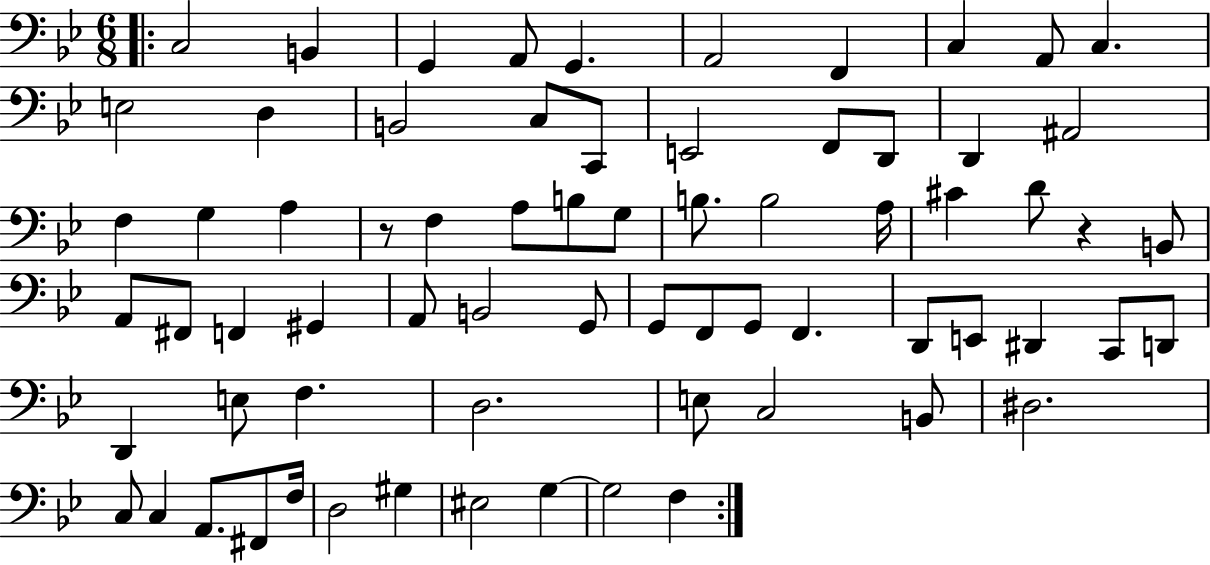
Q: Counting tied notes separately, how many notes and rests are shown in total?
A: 70